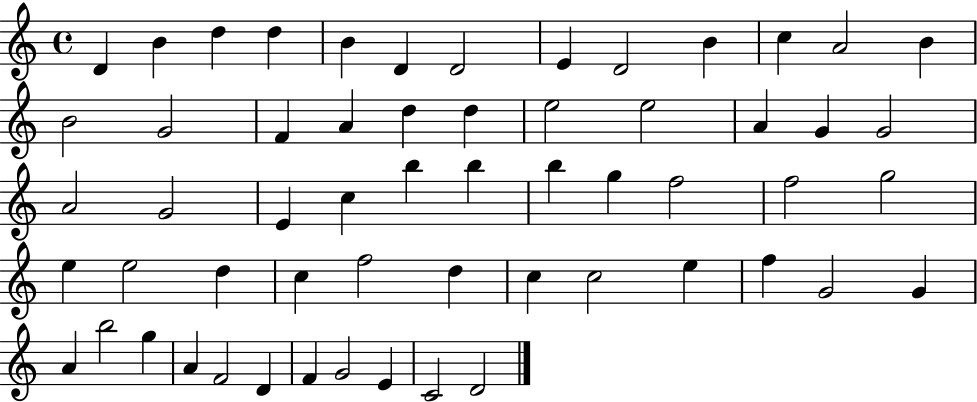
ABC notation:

X:1
T:
M:C
L:1/8
K:C
D2 B2 d2 d2 | B2 D2 D4 | E2 D4 B2 | c2 A4 B2 |
B4 G4 | F2 A2 d2 d2 | e4 e4 | A2 G2 G4 |
A4 G4 | E2 c2 b2 b2 | b2 g2 f4 | f4 g4 |
e2 e4 d2 | c2 f4 d2 | c2 c4 e2 | f2 G4 G2 |
A2 b4 g2 | A2 F4 D2 | F2 G4 E2 | C4 D4 |]